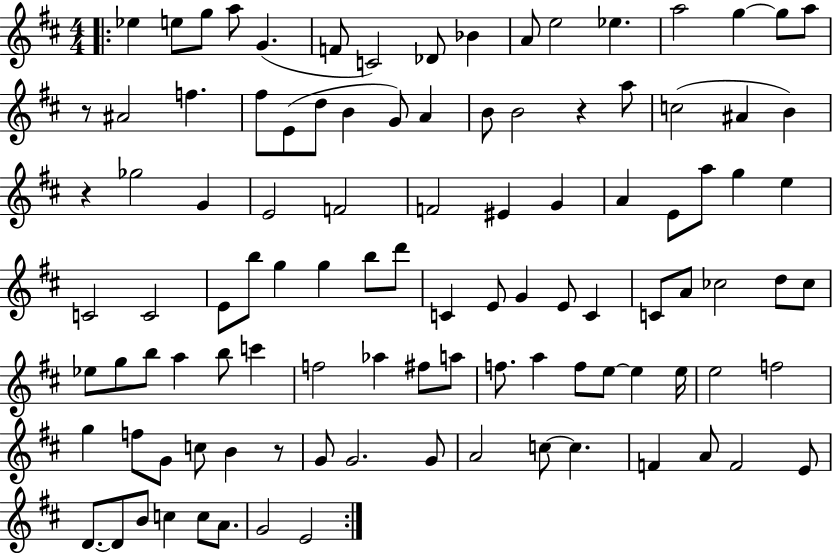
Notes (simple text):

Eb5/q E5/e G5/e A5/e G4/q. F4/e C4/h Db4/e Bb4/q A4/e E5/h Eb5/q. A5/h G5/q G5/e A5/e R/e A#4/h F5/q. F#5/e E4/e D5/e B4/q G4/e A4/q B4/e B4/h R/q A5/e C5/h A#4/q B4/q R/q Gb5/h G4/q E4/h F4/h F4/h E#4/q G4/q A4/q E4/e A5/e G5/q E5/q C4/h C4/h E4/e B5/e G5/q G5/q B5/e D6/e C4/q E4/e G4/q E4/e C4/q C4/e A4/e Cb5/h D5/e Cb5/e Eb5/e G5/e B5/e A5/q B5/e C6/q F5/h Ab5/q F#5/e A5/e F5/e. A5/q F5/e E5/e E5/q E5/s E5/h F5/h G5/q F5/e G4/e C5/e B4/q R/e G4/e G4/h. G4/e A4/h C5/e C5/q. F4/q A4/e F4/h E4/e D4/e. D4/e B4/e C5/q C5/e A4/e. G4/h E4/h